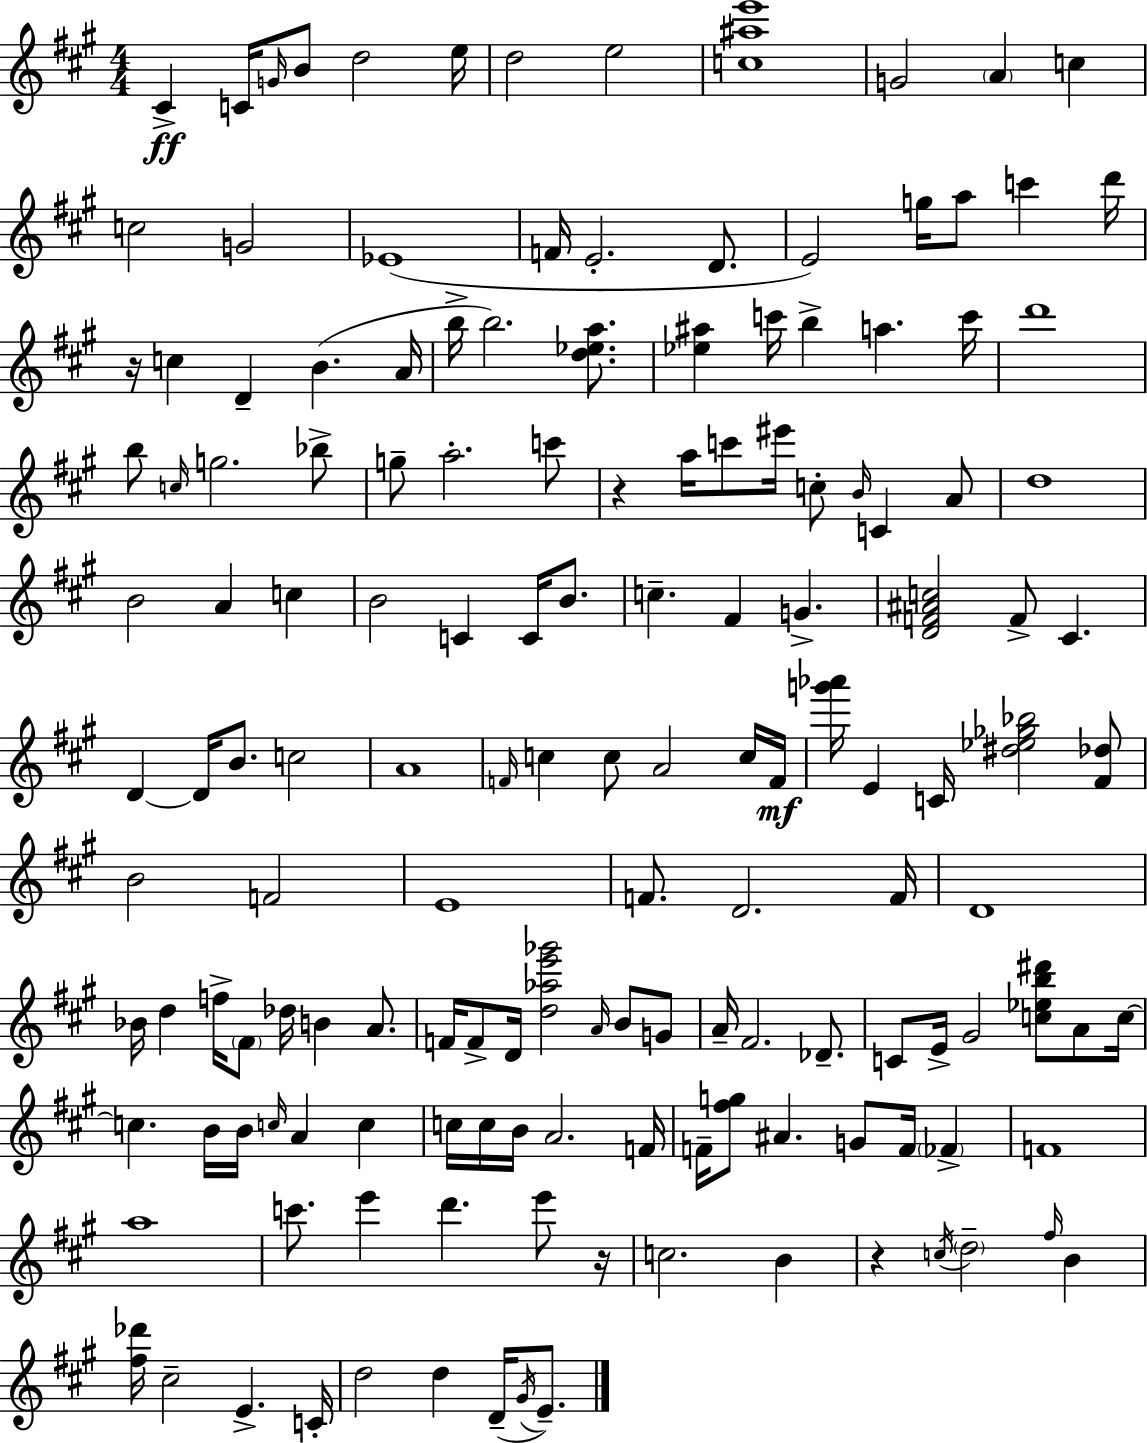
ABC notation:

X:1
T:
M:4/4
L:1/8
K:A
!ff!!accent!C2 =C/2 {=G/2} B d4 e/2 | d4 e4 | [=c^ae']8 | =G4 A2 =c2 |
=c4 =G4 | (_E8 | =F/2 .E6 D3/2 | E4) =g/2 a =c'2 d'/2 |
z/2 =c2 !tenuto!D2 (B3 A/2 | !accent!b/2 b6) [d_ea]3/2 | [_e^a]2 =c'/2 !accent!b2 =a3 =c'/2 | d'8 |
b {=c/2} =g6 !accent!_b | !tenuto!=g .a6 =c' | z2 a/2 =c' ^e'/2 .=c {B/2} =C2 A | d8 |
B4 A2 =c2 | B4 =C2 =C/2 B3/2 | !tenuto!=c3 F2 !accent!=G3 | [D=F^A=c]4 !accent!=F ^C3 |
D2- D/2 B3/2 =c4 | A8 | {=F/2} =c2 =c A4 =c/2 !mf!=F/2 | [=g'_a']/2 E2 =C/2 [^d_e_g_b]4 [F_d] |
B4 =F4 | E8 | =F3/2 D6 =F/2 | D8 |
_B/2 d2 !accent!=f/2 ^F _d/2 =B2 A3/2 | =F/2 !accent!=F D/2 [d_ae'_g']4 {=A/2} B =G | !tenuto!A/2 F6 !tenuto!_D3/2 | =C !accent!E/2 G4 [=c_eb^d'] A =c/2- |
=c3 B/2 B/2 {=c/2} A2 =c2 | =c/2 =c/2 B/2 A6 =F/2 | !tenuto!=F/2 [^f=g] ^A3 =G =F/2 !accent!_F2 | =F8 |
a8 | =c'3/2 e'2 d'3 e' z/2 | =c6 B2 | z2 {/=c/2} !tenuto!d4 {f/2} B2 |
[f_d']/2 !tenuto!c4 !accent!E3 .=C/2 | d4 d2 (!tenuto!D/2 {/G/2} !tenuto!E3/2) |]